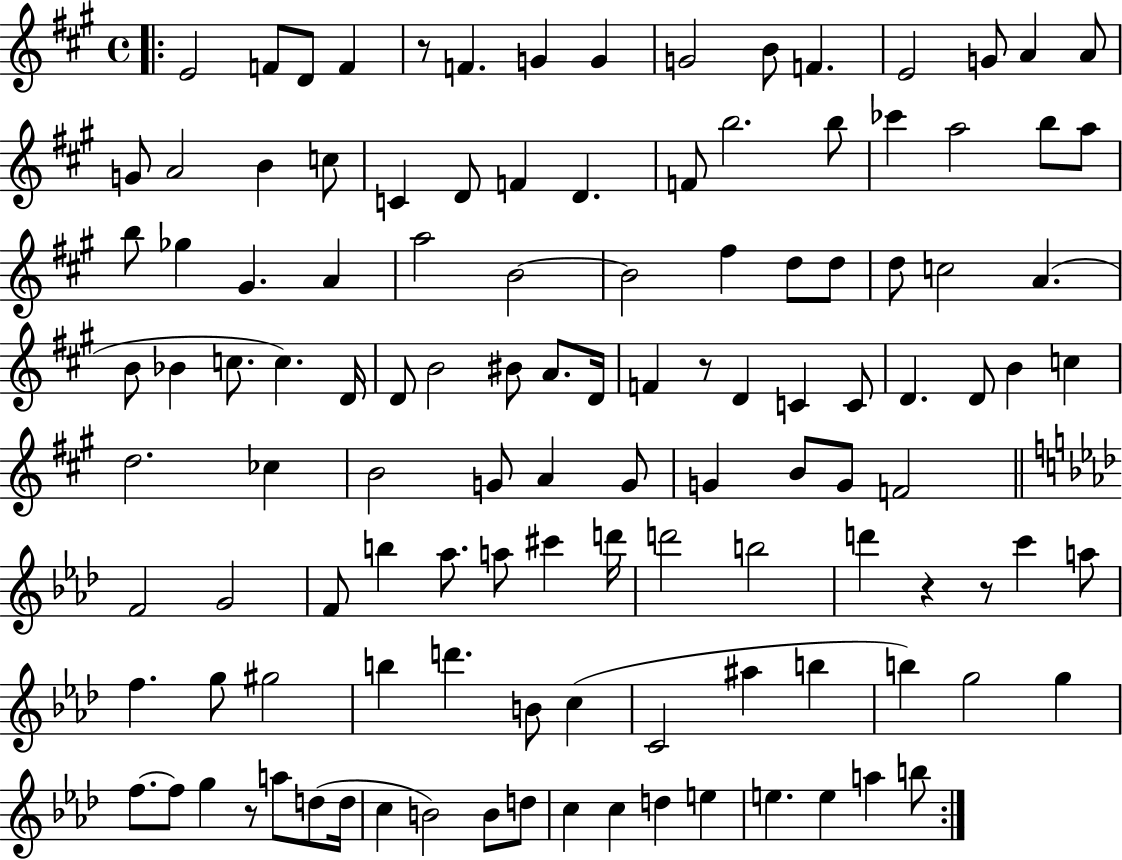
{
  \clef treble
  \time 4/4
  \defaultTimeSignature
  \key a \major
  \repeat volta 2 { \bar ".|:" e'2 f'8 d'8 f'4 | r8 f'4. g'4 g'4 | g'2 b'8 f'4. | e'2 g'8 a'4 a'8 | \break g'8 a'2 b'4 c''8 | c'4 d'8 f'4 d'4. | f'8 b''2. b''8 | ces'''4 a''2 b''8 a''8 | \break b''8 ges''4 gis'4. a'4 | a''2 b'2~ | b'2 fis''4 d''8 d''8 | d''8 c''2 a'4.( | \break b'8 bes'4 c''8. c''4.) d'16 | d'8 b'2 bis'8 a'8. d'16 | f'4 r8 d'4 c'4 c'8 | d'4. d'8 b'4 c''4 | \break d''2. ces''4 | b'2 g'8 a'4 g'8 | g'4 b'8 g'8 f'2 | \bar "||" \break \key aes \major f'2 g'2 | f'8 b''4 aes''8. a''8 cis'''4 d'''16 | d'''2 b''2 | d'''4 r4 r8 c'''4 a''8 | \break f''4. g''8 gis''2 | b''4 d'''4. b'8 c''4( | c'2 ais''4 b''4 | b''4) g''2 g''4 | \break f''8.~ f''8 g''4 r8 a''8 d''8( d''16 | c''4 b'2) b'8 d''8 | c''4 c''4 d''4 e''4 | e''4. e''4 a''4 b''8 | \break }
}